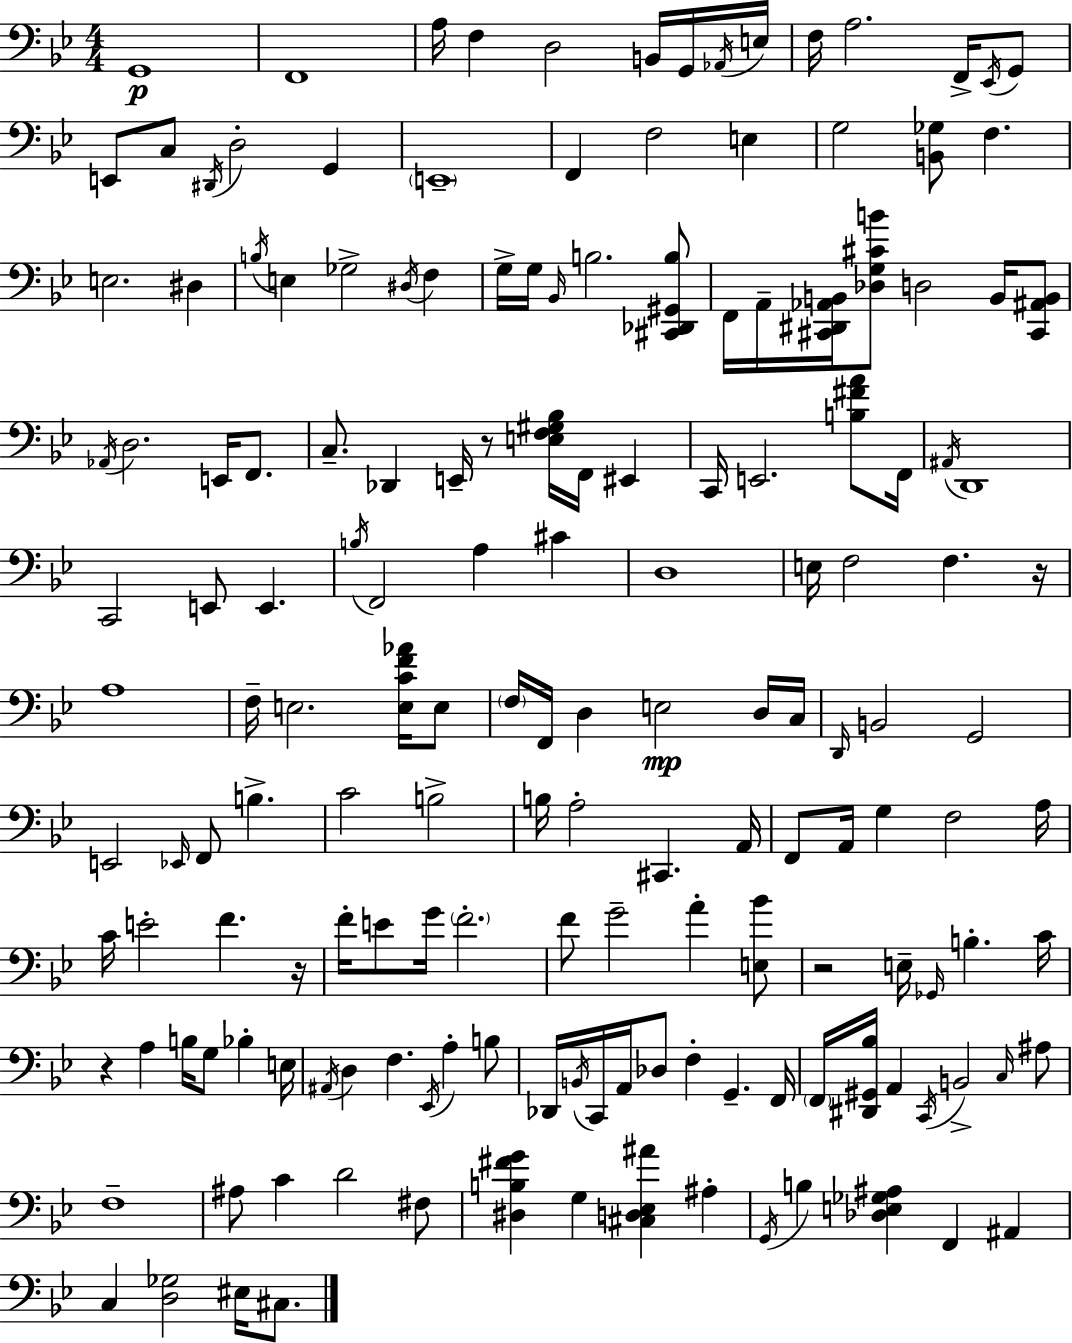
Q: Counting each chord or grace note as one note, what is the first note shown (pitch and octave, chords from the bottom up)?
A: G2